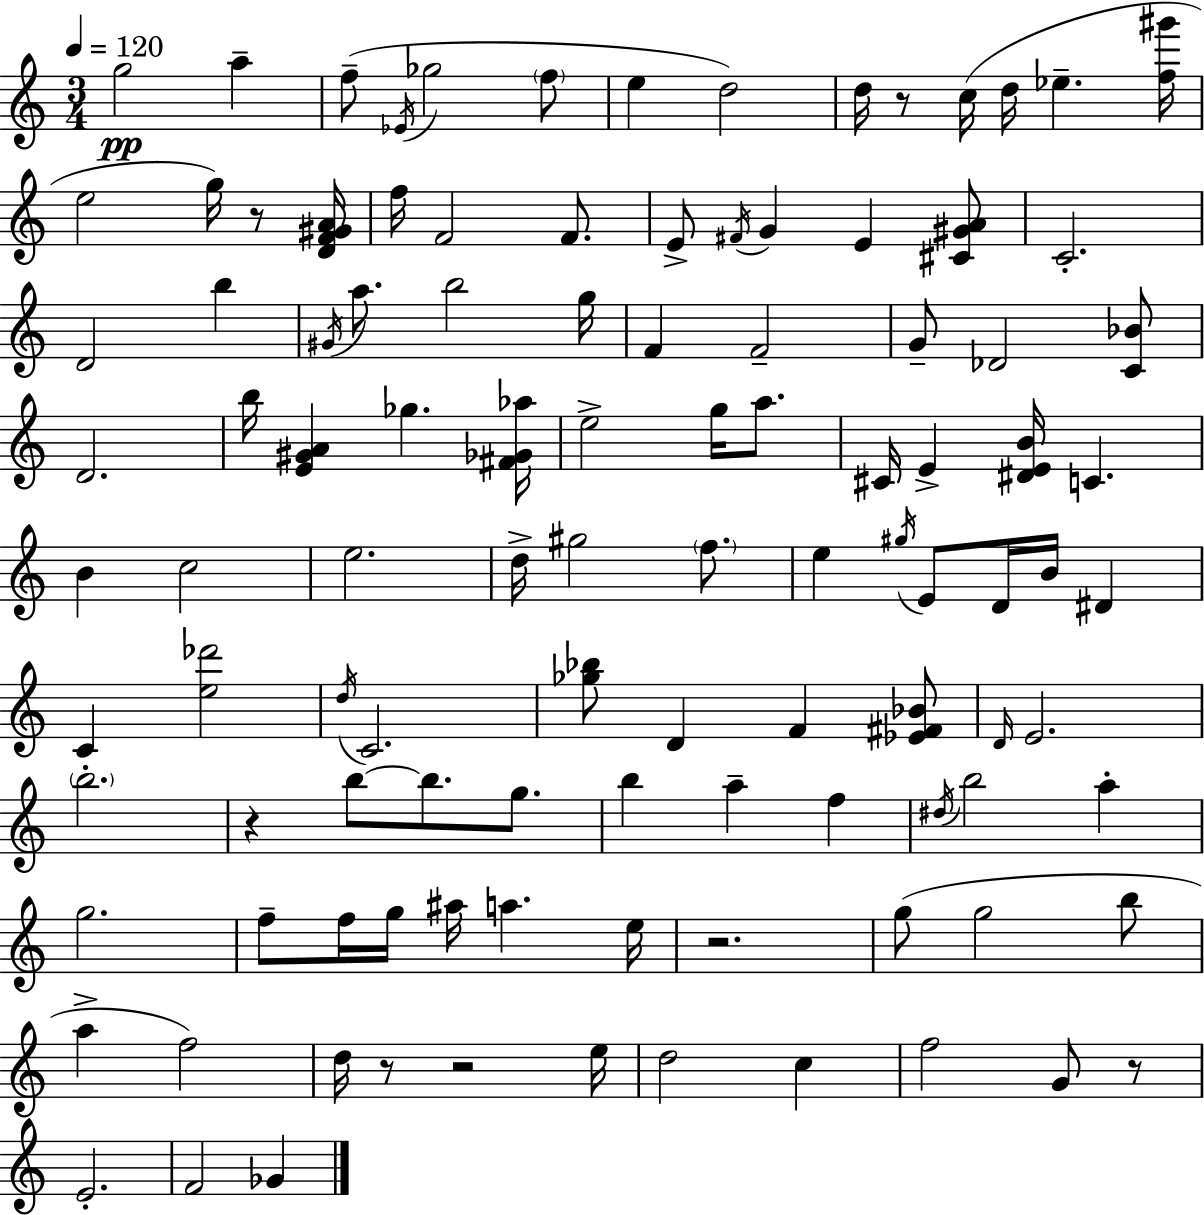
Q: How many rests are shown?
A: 7